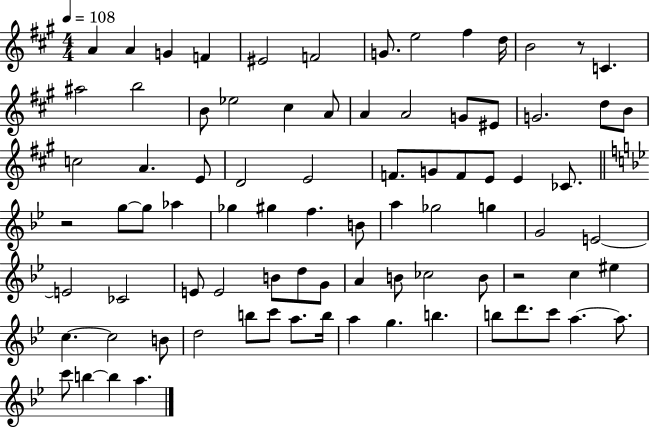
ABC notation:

X:1
T:
M:4/4
L:1/8
Q:1/4=108
K:A
A2 A2 =G2 =F2 | ^E4 =F4 | =G3/2 e4 f2 d/2 | B4 z =C3 |
^a4 b4 | B _e4 c2 A | A2 A4 =G ^E | =G6 d B |
=c4 A3 E | D4 E4 | =F3/2 =G =F E E2 _C3/2 ||
K:Bb
z4 g- g _a2 | _g2 ^g2 f3 =B | a2 _g4 =g2 | G4 =E4- |
=E4 _C4 | =E =E4 =B d G | A2 =B _c4 =B | z4 c2 ^e2 |
c3- c4 =B | d4 =b c' a3/2 =b/2 | a2 g3 =b3 | =b d'3/2 c' a3- a3/2 |
c' =b2- =b2 a3 |]